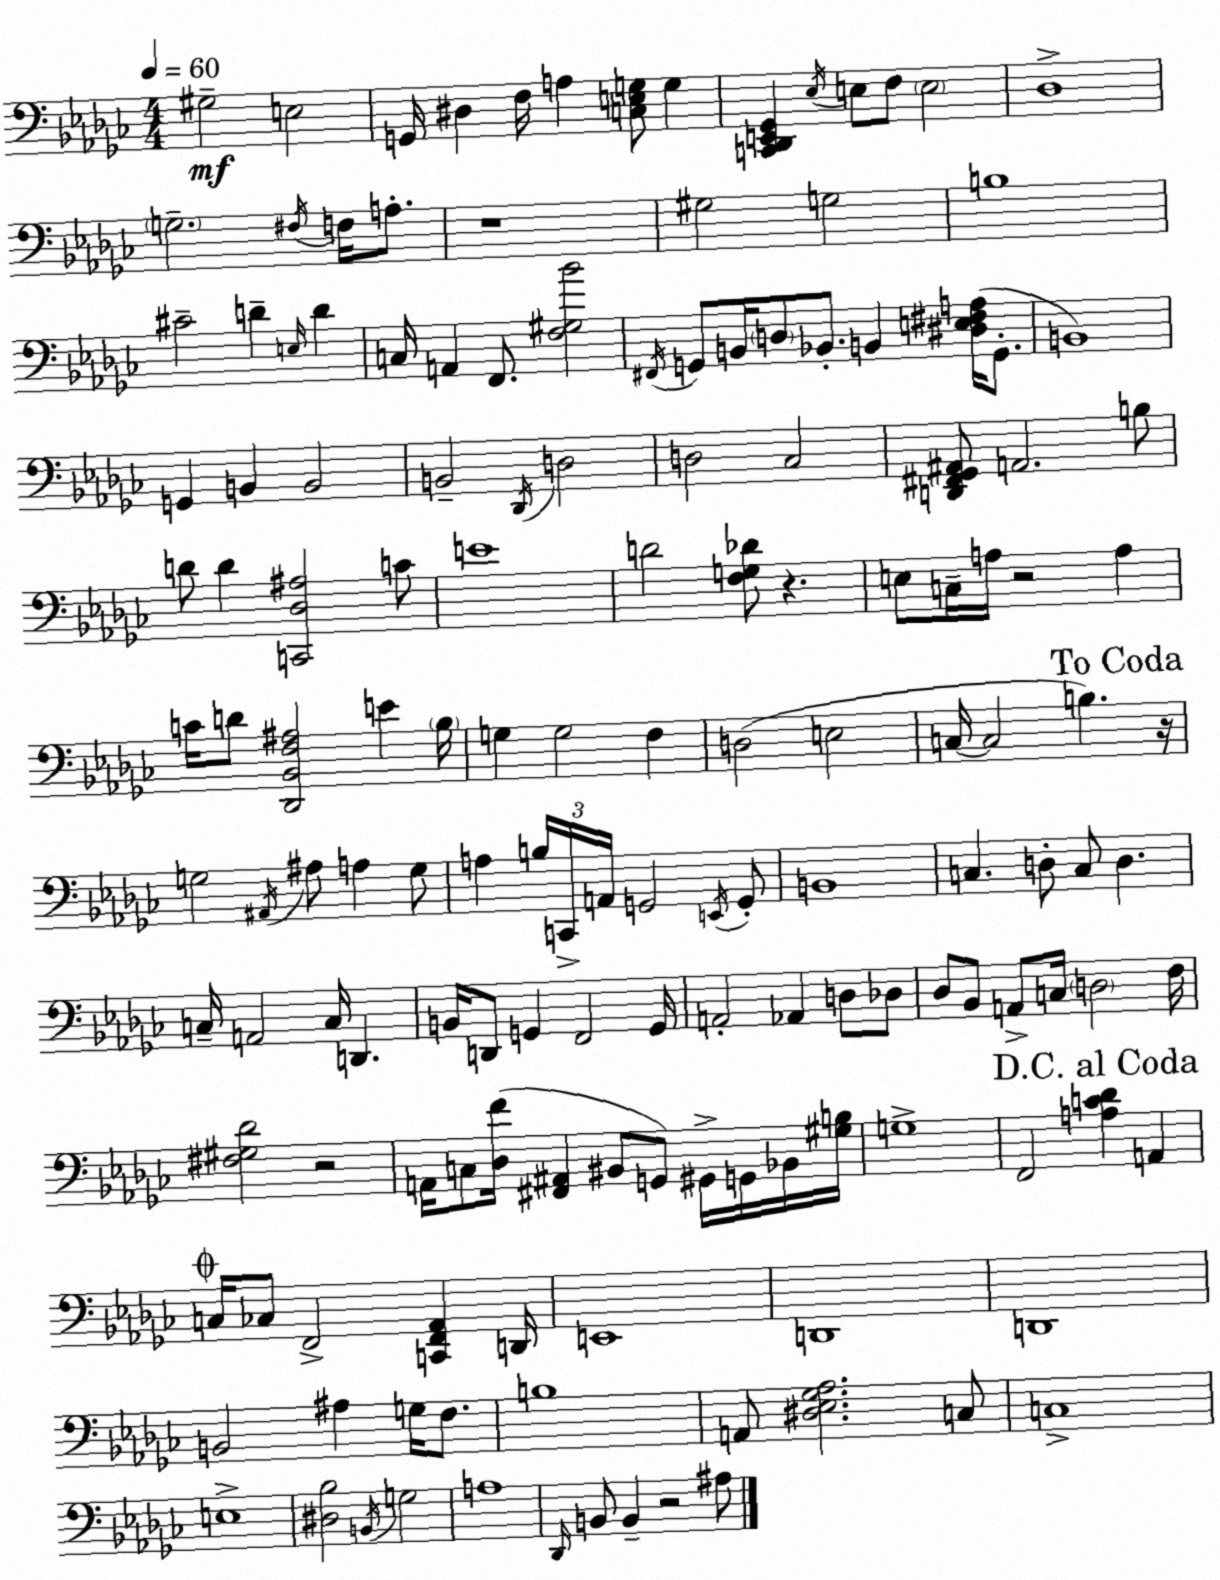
X:1
T:
M:4/4
L:1/8
Q:1/4=60
K:Ebm clef=bass
!mf!!tenuto!^G,4 =E,4 | =G,,/2 ^D,2 F,/2 =A,2 [=C,=E,=G,] =G,2 | [=C,,D,,=E,,G,,]2 {/_E,/2} =E, F, =E,4 | !accent!D,8 |
!tenuto!=G,6 {/^F,/2} =F,/2 .=A,3/2 | z8 | ^G,4 =G,4 | =B,8 |
!tenuto!^C4 !tenuto!=D2 {=E,/2} =D2 | =C,/2 =A,,2 F,,3/2 [F,^G,B]4 | {/^F,,/2} =G,, =B,,/2 =D, ._B,,3/2 =B,,2 ([^D,=E,^F,=A,]/2 .=G,,3/2 | =B,,8) |
=G,,2 =B,,2 =B,,4 | !tenuto!=B,,4 {/D,,/2} =D,4 | =D,4 C,4 | [=D,,^F,,G,,^A,,] =A,,6 =B, |
=D =D2 [=C,,_D,^A,]4 =C | =E8 | =D4 [F,=G,_D] z3 | =E, !tenuto!=C,/2 =A,/2 z4 =A,2 |
=C/2 =D [_D,,B,,F,^A,]4 =E2 B,/2 | =G,2 =G,4 F,2 | (=D,4 =E,4 | =C,/2- =C,4 =B,3) z/2 "^To Coda"|
=G,4 {/^A,,/2} ^A, =A,2 =G, | =A,2 (3=B,/2 !accent!=C,,/2 =A,,/2 =G,,4 {/=E,,/2} .=G,, | =B,,8 | =C,3 .=D, =C, =D,3 |
!tenuto!=C,/2 =A,,4 =C,/2 =D,,3 | =B,,/2 =D,, =G,,2 F,,4 =G,,/2 | .=A,,4 _A,,2 =D, _D, | D, B,, !accent!=A,, =C,/2 =D,4 F,/2 |
[^F,^G,D]4 z4 | =A,,/2 =C, ([D,F]/2 [^F,,^A,,]2 ^B,, =G,,) !accent!^G,,/2 =G,,/2 _B,,/2 [^G,=B,]/2 | !accent!=G,8 | F,,4 [=A,=CD]2 =A,,2 "^D.C. al Coda"|
!coda!=C,/2 _C, !accent!F,,4 [=C,,F,,A,,]2 =D,,/2 | =E,,8 | =D,,8 | =D,,8 |
=B,,4 ^A,2 =G,/2 F,3/2 | =B,8 | =A,, [^D,E,G,_A,]6 =C, | !accent!=C,8 |
!accent!=E,8 | [^D,B,]4 {/=B,,/2} =G,4 | =A,8 | {D,,/2} =B,, !tenuto!=B,,2 z4 ^A, |]